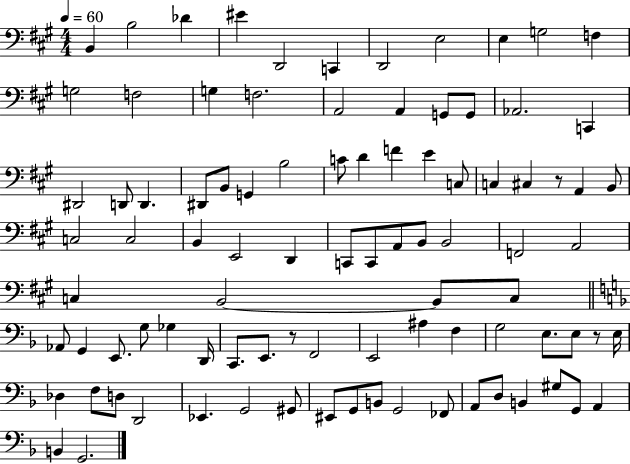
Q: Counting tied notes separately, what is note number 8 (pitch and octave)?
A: E3